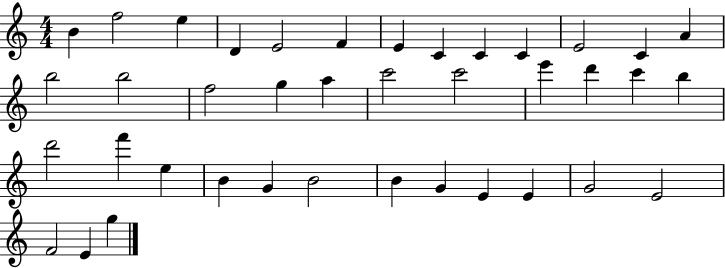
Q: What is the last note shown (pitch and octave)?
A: G5